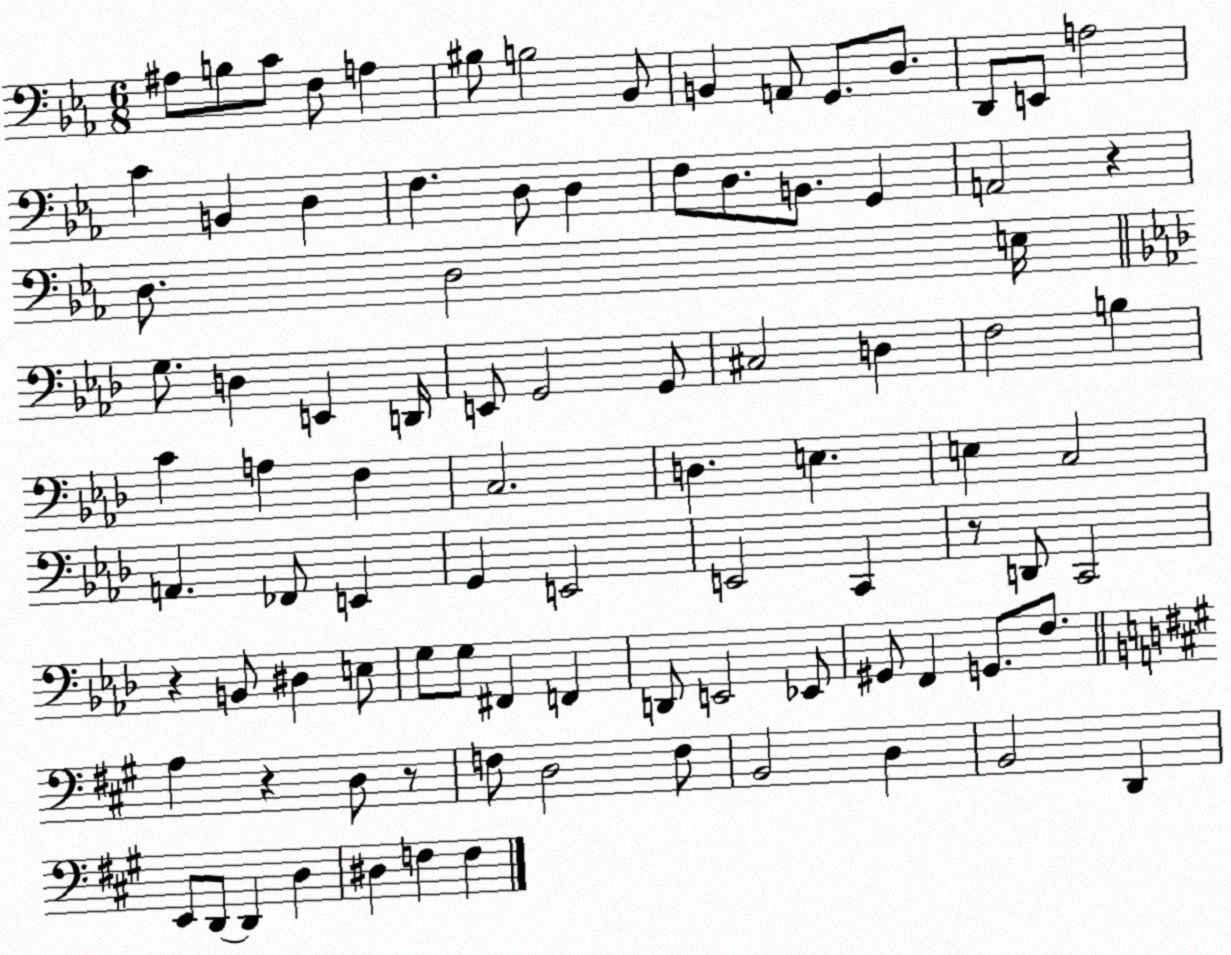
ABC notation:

X:1
T:
M:6/8
L:1/8
K:Eb clef=bass
^A, =B, C F, =A,2 | ^B, =B,4 _B,, | =B,,2 =A,, G,,3/2 D,3/2 | D,, =E,, =A,4 |
C2 =B,,2 D,2 | F,3 D, D,2 | F, D,3/2 =B,,3/2 G,,2 | =A,,4 z2 |
D,3/2 D,4 =E,/2 ||
K:Ab clef=bass
G,3/2 =D,2 =E,,2 =D,,/2 | =E,, G,,4 G,, | ^C,4 =D,2 | F,4 =B,2 |
C2 =A,2 F,2 | C,6 | =D,3 =E,3 | =E,2 C,4 |
=A,,3 _F,, =E,,2 | G,,2 =E,,4 | =E,,4 C,,2 | z =D,, C,,4 |
z2 =B,, ^D,2 =E, | G, G, ^F,,2 =F,,2 | =D,, =E,,4 _E,, | ^G,, F,,2 =G,,3/2 F,3/2 ||
K:A clef=bass
A,2 z2 D, z | =F, D,4 =F, | B,,4 D,2 | B,,4 D,,2 |
E,, D,,- D,,2 D,2 | ^D,2 =F,2 =F,2 |]